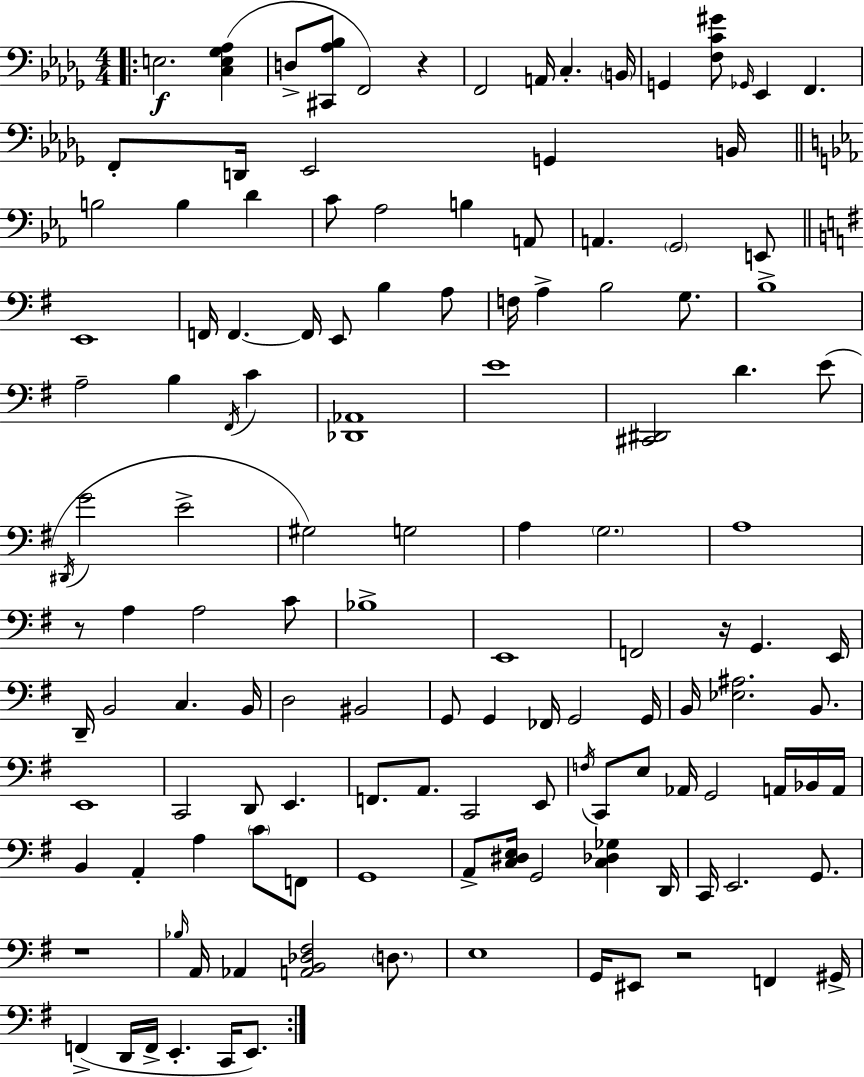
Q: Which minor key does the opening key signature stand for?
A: Bb minor